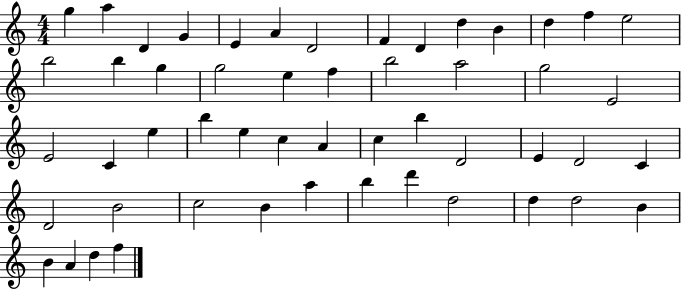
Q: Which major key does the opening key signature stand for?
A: C major